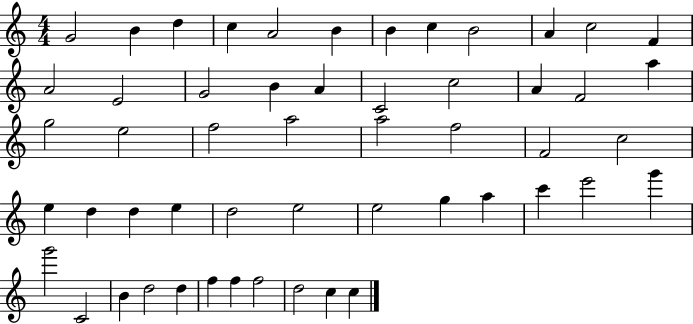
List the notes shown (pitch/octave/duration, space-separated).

G4/h B4/q D5/q C5/q A4/h B4/q B4/q C5/q B4/h A4/q C5/h F4/q A4/h E4/h G4/h B4/q A4/q C4/h C5/h A4/q F4/h A5/q G5/h E5/h F5/h A5/h A5/h F5/h F4/h C5/h E5/q D5/q D5/q E5/q D5/h E5/h E5/h G5/q A5/q C6/q E6/h G6/q G6/h C4/h B4/q D5/h D5/q F5/q F5/q F5/h D5/h C5/q C5/q